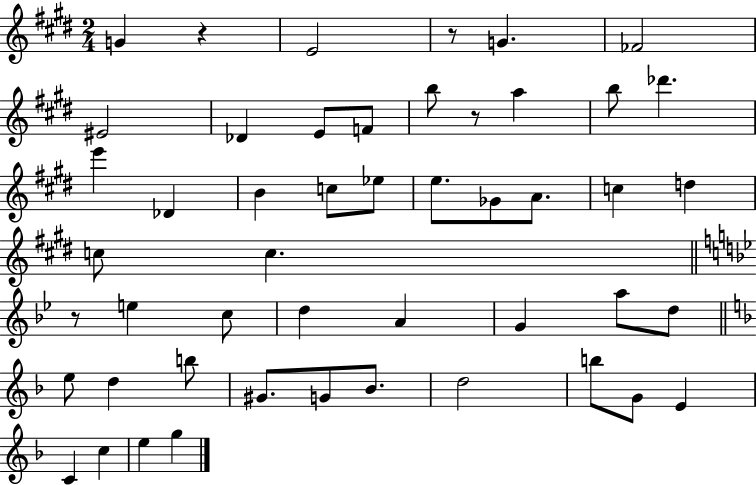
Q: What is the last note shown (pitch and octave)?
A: G5